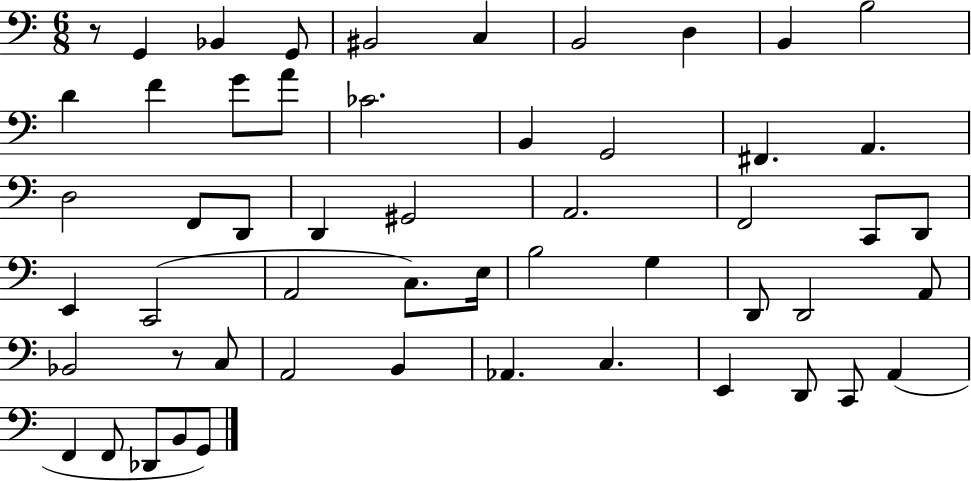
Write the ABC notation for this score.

X:1
T:
M:6/8
L:1/8
K:C clef=bass
z G,,2 _B,,2 G,, | ^B,,4 C,2 | B,,4 D,2 | B,,2 B,4 |
D2 F2 G A | _C6 | B,,2 G,,4 | ^F,,3 A,,3 |
D,4 F,, D,, | D,,2 ^G,,4 | A,,6 | F,,4 C,, D,, |
E,,2 (C,,4 | A,,4 C,3/2) E,/2 | B,4 G,2 | D,, D,,4 A,, |
_B,,4 z C, | A,,4 B,,2 | _A,,3 C,3 | E,,2 D,, C,, (A,,2 |
F,,2 F,, _D,, B,, G,,) |]